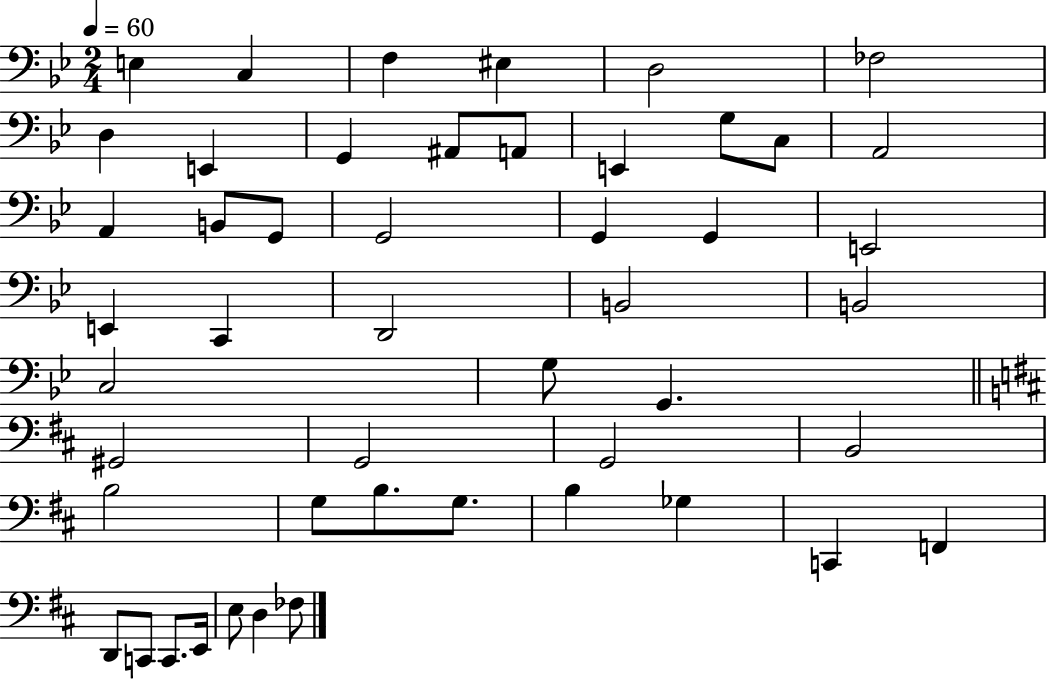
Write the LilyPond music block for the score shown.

{
  \clef bass
  \numericTimeSignature
  \time 2/4
  \key bes \major
  \tempo 4 = 60
  e4 c4 | f4 eis4 | d2 | fes2 | \break d4 e,4 | g,4 ais,8 a,8 | e,4 g8 c8 | a,2 | \break a,4 b,8 g,8 | g,2 | g,4 g,4 | e,2 | \break e,4 c,4 | d,2 | b,2 | b,2 | \break c2 | g8 g,4. | \bar "||" \break \key b \minor gis,2 | g,2 | g,2 | b,2 | \break b2 | g8 b8. g8. | b4 ges4 | c,4 f,4 | \break d,8 c,8 c,8. e,16 | e8 d4 fes8 | \bar "|."
}